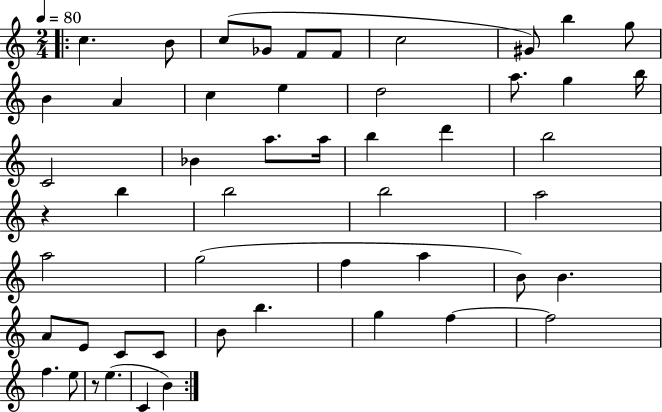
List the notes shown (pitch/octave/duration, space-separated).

C5/q. B4/e C5/e Gb4/e F4/e F4/e C5/h G#4/e B5/q G5/e B4/q A4/q C5/q E5/q D5/h A5/e. G5/q B5/s C4/h Bb4/q A5/e. A5/s B5/q D6/q B5/h R/q B5/q B5/h B5/h A5/h A5/h G5/h F5/q A5/q B4/e B4/q. A4/e E4/e C4/e C4/e B4/e B5/q. G5/q F5/q F5/h F5/q. E5/e R/e E5/q. C4/q B4/q